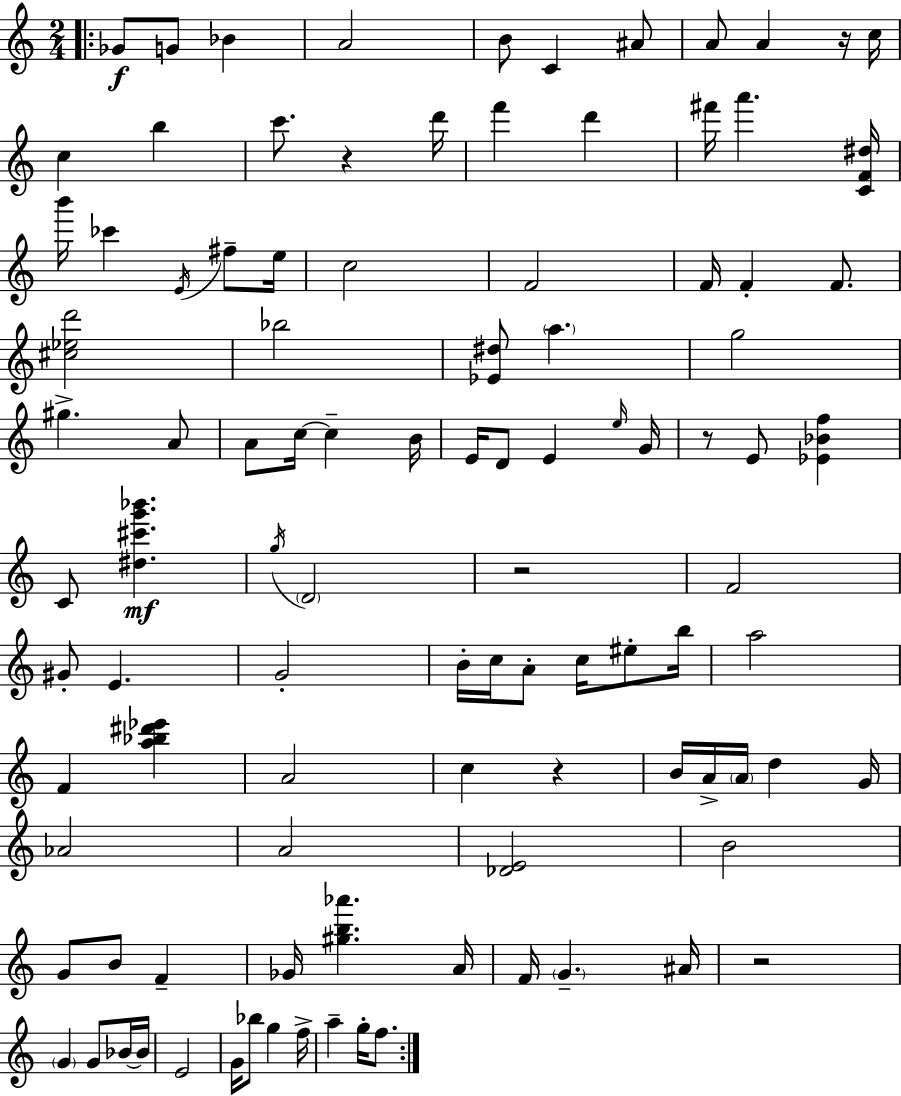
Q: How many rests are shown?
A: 6